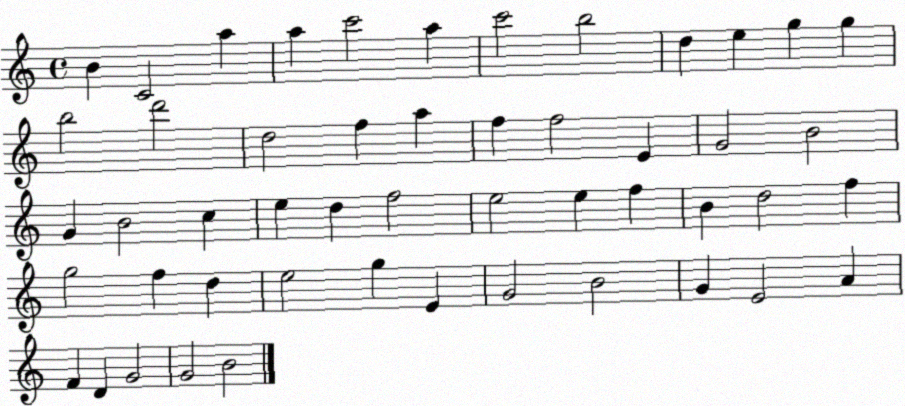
X:1
T:
M:C
L:1/8
K:C
B2 C4 a2 | a2 c'4 a2 | c'4 b4 | d2 e2 g2 g2 |
b4 d'4 | d4 f2 a2 | f2 f4 E2 | G4 B4 |
G2 B4 c2 | e2 d2 f4 | e4 e2 f2 | B2 d4 f2 |
g4 f2 d2 | e4 g2 E2 | G4 B4 | G2 E4 A2 |
F2 D2 G4 | G4 B4 |]